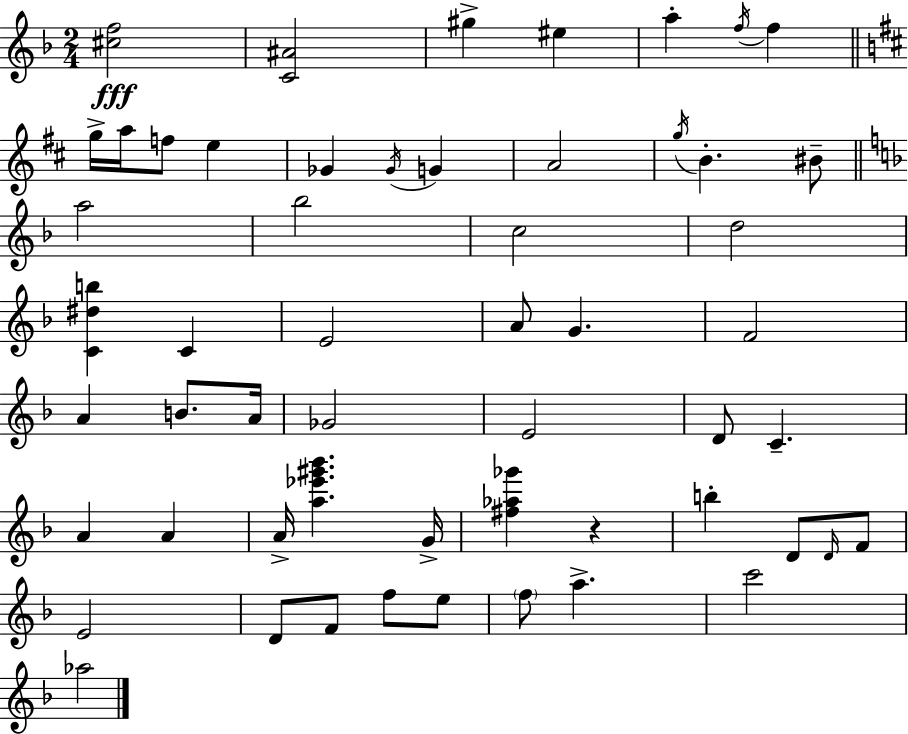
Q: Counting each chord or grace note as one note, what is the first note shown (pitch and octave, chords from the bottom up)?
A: [C#5,F5]